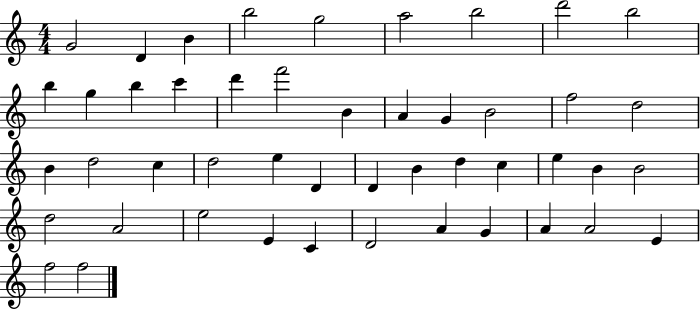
X:1
T:
M:4/4
L:1/8
K:C
G4 D2 B2 | b4 g4 | a4 b4 | d'4 b4 |
b2 g2 b2 c'2 | d'2 f'4 B2 | A2 G2 B4 | f4 d4 |
B2 d4 c2 | d4 e2 D2 | D2 B2 d2 c2 | e2 B2 B4 |
d4 A4 | e4 E2 C2 | D4 A2 G2 | A2 A4 E2 |
f4 f4 |]